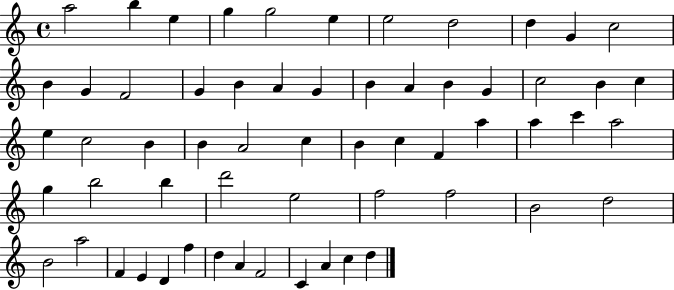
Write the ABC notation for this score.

X:1
T:
M:C
L:1/8
K:C
a4 b2 e2 | g2 g4 e2 | e4 d4 | d2 G2 c4 |
B2 G2 F4 | G2 B2 A2 G2 | B2 A2 B2 G2 | c4 B2 c2 |
e2 c4 B2 | B2 A4 c2 | B2 c2 F2 a2 | a2 c'2 a4 |
g2 b4 b2 | d'4 e4 | f4 f4 | B4 d4 |
B4 a4 | F2 E2 D2 f2 | d2 A2 F4 | C2 A2 c2 d2 |]